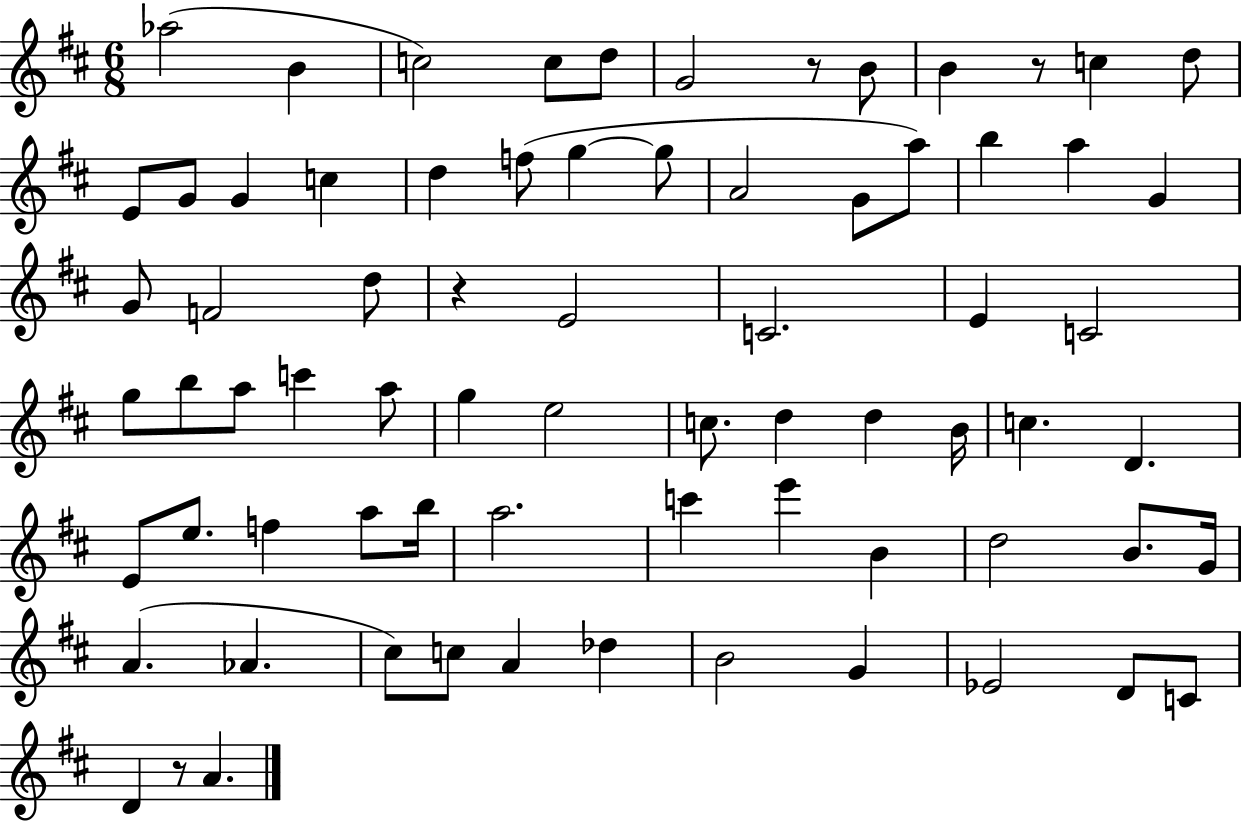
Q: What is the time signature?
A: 6/8